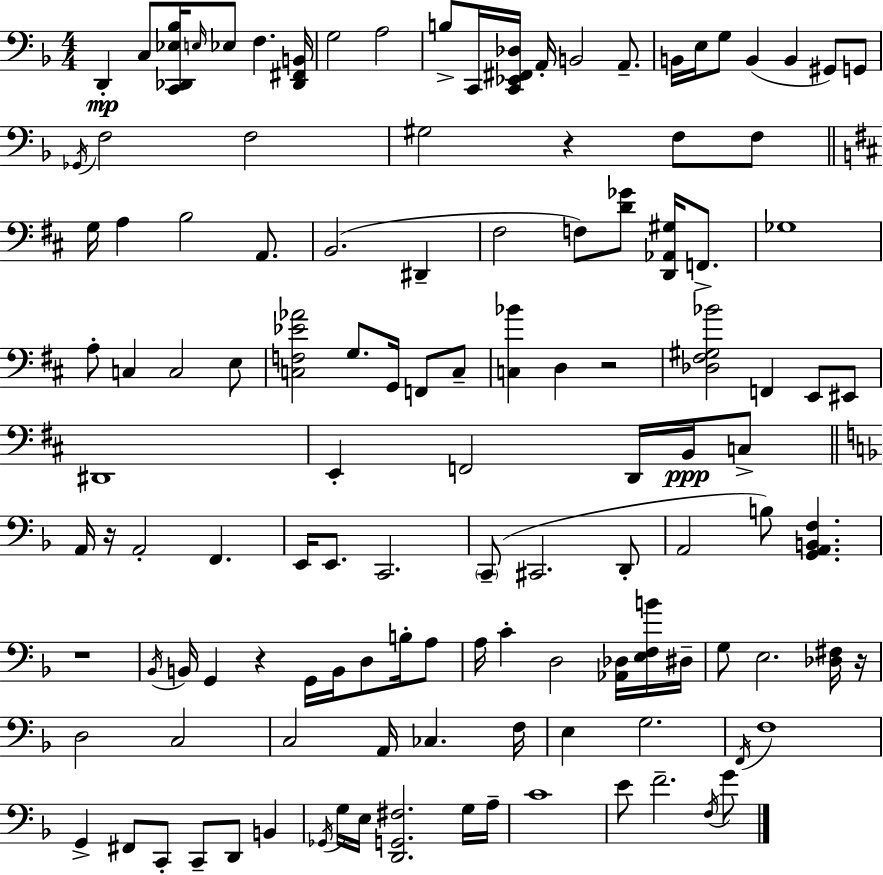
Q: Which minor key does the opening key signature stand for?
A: D minor